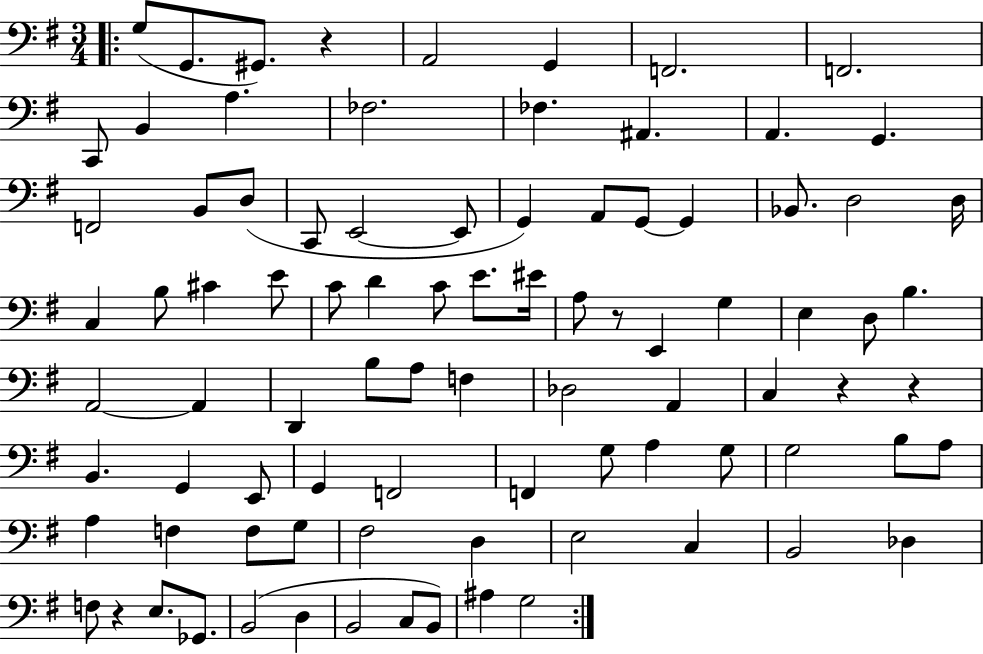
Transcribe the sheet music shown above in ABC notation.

X:1
T:
M:3/4
L:1/8
K:G clef=bass
|: (G, G,,3/2 ^G,,3/2) z2 | A,,4 G,,2 | =F,,6 | =F,,6 |
C,, B,,2 A,3 | _F,6 | _F,3 ^A,,3 | A,,3 G,,3 |
=F,,4 B,, (D, | C,, E,,4- E,, | G,,2) A,, G,,- G,,2 | _B,,3/2 D,4 D,/2 |
C,2 B, ^C2 E | C D2 C E3/2 ^E/2 | A, z E,,2 G,2 | E,2 D, B,3 |
A,,4- A,,2 | D,,2 B, A, =F,2 | _D,4 A,,2 | C,2 z2 z2 |
B,,3 G,,2 E,, | G,,2 =F,,4 | =F,,2 G, A,2 G, | G,4 B, A, |
A,2 =F,2 =F, G, | F,4 D,2 | E,4 C,2 | B,,4 _D,2 |
=F, z2 E,3/2 _G,,3/2 | (B,,4 D,2 | B,,4 C, B,,) | ^A,2 G,4 :|